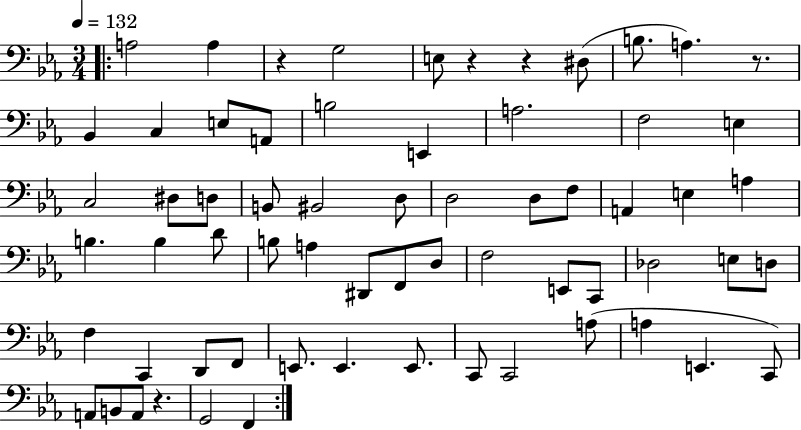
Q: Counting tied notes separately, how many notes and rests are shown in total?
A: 65